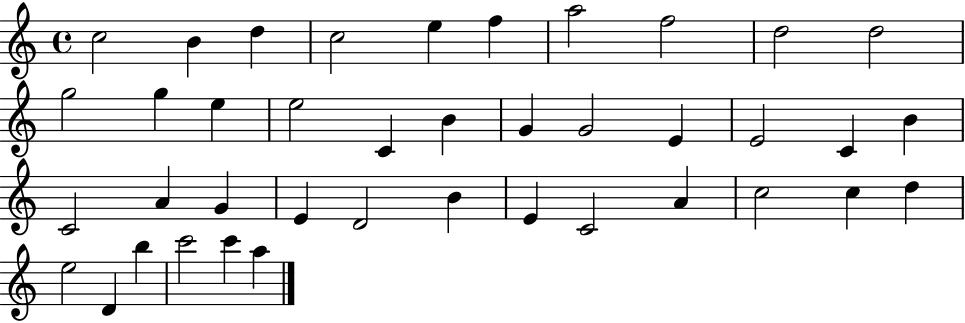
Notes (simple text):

C5/h B4/q D5/q C5/h E5/q F5/q A5/h F5/h D5/h D5/h G5/h G5/q E5/q E5/h C4/q B4/q G4/q G4/h E4/q E4/h C4/q B4/q C4/h A4/q G4/q E4/q D4/h B4/q E4/q C4/h A4/q C5/h C5/q D5/q E5/h D4/q B5/q C6/h C6/q A5/q